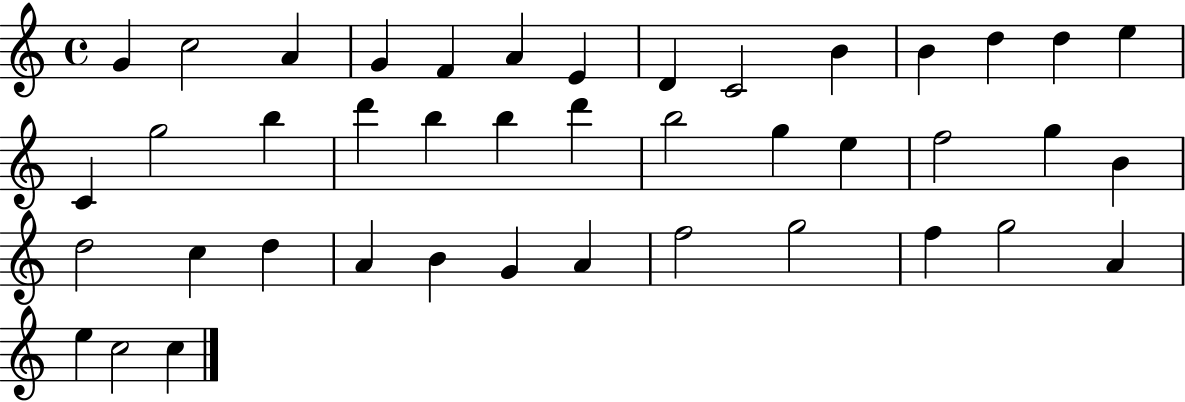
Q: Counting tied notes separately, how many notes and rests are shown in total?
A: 42